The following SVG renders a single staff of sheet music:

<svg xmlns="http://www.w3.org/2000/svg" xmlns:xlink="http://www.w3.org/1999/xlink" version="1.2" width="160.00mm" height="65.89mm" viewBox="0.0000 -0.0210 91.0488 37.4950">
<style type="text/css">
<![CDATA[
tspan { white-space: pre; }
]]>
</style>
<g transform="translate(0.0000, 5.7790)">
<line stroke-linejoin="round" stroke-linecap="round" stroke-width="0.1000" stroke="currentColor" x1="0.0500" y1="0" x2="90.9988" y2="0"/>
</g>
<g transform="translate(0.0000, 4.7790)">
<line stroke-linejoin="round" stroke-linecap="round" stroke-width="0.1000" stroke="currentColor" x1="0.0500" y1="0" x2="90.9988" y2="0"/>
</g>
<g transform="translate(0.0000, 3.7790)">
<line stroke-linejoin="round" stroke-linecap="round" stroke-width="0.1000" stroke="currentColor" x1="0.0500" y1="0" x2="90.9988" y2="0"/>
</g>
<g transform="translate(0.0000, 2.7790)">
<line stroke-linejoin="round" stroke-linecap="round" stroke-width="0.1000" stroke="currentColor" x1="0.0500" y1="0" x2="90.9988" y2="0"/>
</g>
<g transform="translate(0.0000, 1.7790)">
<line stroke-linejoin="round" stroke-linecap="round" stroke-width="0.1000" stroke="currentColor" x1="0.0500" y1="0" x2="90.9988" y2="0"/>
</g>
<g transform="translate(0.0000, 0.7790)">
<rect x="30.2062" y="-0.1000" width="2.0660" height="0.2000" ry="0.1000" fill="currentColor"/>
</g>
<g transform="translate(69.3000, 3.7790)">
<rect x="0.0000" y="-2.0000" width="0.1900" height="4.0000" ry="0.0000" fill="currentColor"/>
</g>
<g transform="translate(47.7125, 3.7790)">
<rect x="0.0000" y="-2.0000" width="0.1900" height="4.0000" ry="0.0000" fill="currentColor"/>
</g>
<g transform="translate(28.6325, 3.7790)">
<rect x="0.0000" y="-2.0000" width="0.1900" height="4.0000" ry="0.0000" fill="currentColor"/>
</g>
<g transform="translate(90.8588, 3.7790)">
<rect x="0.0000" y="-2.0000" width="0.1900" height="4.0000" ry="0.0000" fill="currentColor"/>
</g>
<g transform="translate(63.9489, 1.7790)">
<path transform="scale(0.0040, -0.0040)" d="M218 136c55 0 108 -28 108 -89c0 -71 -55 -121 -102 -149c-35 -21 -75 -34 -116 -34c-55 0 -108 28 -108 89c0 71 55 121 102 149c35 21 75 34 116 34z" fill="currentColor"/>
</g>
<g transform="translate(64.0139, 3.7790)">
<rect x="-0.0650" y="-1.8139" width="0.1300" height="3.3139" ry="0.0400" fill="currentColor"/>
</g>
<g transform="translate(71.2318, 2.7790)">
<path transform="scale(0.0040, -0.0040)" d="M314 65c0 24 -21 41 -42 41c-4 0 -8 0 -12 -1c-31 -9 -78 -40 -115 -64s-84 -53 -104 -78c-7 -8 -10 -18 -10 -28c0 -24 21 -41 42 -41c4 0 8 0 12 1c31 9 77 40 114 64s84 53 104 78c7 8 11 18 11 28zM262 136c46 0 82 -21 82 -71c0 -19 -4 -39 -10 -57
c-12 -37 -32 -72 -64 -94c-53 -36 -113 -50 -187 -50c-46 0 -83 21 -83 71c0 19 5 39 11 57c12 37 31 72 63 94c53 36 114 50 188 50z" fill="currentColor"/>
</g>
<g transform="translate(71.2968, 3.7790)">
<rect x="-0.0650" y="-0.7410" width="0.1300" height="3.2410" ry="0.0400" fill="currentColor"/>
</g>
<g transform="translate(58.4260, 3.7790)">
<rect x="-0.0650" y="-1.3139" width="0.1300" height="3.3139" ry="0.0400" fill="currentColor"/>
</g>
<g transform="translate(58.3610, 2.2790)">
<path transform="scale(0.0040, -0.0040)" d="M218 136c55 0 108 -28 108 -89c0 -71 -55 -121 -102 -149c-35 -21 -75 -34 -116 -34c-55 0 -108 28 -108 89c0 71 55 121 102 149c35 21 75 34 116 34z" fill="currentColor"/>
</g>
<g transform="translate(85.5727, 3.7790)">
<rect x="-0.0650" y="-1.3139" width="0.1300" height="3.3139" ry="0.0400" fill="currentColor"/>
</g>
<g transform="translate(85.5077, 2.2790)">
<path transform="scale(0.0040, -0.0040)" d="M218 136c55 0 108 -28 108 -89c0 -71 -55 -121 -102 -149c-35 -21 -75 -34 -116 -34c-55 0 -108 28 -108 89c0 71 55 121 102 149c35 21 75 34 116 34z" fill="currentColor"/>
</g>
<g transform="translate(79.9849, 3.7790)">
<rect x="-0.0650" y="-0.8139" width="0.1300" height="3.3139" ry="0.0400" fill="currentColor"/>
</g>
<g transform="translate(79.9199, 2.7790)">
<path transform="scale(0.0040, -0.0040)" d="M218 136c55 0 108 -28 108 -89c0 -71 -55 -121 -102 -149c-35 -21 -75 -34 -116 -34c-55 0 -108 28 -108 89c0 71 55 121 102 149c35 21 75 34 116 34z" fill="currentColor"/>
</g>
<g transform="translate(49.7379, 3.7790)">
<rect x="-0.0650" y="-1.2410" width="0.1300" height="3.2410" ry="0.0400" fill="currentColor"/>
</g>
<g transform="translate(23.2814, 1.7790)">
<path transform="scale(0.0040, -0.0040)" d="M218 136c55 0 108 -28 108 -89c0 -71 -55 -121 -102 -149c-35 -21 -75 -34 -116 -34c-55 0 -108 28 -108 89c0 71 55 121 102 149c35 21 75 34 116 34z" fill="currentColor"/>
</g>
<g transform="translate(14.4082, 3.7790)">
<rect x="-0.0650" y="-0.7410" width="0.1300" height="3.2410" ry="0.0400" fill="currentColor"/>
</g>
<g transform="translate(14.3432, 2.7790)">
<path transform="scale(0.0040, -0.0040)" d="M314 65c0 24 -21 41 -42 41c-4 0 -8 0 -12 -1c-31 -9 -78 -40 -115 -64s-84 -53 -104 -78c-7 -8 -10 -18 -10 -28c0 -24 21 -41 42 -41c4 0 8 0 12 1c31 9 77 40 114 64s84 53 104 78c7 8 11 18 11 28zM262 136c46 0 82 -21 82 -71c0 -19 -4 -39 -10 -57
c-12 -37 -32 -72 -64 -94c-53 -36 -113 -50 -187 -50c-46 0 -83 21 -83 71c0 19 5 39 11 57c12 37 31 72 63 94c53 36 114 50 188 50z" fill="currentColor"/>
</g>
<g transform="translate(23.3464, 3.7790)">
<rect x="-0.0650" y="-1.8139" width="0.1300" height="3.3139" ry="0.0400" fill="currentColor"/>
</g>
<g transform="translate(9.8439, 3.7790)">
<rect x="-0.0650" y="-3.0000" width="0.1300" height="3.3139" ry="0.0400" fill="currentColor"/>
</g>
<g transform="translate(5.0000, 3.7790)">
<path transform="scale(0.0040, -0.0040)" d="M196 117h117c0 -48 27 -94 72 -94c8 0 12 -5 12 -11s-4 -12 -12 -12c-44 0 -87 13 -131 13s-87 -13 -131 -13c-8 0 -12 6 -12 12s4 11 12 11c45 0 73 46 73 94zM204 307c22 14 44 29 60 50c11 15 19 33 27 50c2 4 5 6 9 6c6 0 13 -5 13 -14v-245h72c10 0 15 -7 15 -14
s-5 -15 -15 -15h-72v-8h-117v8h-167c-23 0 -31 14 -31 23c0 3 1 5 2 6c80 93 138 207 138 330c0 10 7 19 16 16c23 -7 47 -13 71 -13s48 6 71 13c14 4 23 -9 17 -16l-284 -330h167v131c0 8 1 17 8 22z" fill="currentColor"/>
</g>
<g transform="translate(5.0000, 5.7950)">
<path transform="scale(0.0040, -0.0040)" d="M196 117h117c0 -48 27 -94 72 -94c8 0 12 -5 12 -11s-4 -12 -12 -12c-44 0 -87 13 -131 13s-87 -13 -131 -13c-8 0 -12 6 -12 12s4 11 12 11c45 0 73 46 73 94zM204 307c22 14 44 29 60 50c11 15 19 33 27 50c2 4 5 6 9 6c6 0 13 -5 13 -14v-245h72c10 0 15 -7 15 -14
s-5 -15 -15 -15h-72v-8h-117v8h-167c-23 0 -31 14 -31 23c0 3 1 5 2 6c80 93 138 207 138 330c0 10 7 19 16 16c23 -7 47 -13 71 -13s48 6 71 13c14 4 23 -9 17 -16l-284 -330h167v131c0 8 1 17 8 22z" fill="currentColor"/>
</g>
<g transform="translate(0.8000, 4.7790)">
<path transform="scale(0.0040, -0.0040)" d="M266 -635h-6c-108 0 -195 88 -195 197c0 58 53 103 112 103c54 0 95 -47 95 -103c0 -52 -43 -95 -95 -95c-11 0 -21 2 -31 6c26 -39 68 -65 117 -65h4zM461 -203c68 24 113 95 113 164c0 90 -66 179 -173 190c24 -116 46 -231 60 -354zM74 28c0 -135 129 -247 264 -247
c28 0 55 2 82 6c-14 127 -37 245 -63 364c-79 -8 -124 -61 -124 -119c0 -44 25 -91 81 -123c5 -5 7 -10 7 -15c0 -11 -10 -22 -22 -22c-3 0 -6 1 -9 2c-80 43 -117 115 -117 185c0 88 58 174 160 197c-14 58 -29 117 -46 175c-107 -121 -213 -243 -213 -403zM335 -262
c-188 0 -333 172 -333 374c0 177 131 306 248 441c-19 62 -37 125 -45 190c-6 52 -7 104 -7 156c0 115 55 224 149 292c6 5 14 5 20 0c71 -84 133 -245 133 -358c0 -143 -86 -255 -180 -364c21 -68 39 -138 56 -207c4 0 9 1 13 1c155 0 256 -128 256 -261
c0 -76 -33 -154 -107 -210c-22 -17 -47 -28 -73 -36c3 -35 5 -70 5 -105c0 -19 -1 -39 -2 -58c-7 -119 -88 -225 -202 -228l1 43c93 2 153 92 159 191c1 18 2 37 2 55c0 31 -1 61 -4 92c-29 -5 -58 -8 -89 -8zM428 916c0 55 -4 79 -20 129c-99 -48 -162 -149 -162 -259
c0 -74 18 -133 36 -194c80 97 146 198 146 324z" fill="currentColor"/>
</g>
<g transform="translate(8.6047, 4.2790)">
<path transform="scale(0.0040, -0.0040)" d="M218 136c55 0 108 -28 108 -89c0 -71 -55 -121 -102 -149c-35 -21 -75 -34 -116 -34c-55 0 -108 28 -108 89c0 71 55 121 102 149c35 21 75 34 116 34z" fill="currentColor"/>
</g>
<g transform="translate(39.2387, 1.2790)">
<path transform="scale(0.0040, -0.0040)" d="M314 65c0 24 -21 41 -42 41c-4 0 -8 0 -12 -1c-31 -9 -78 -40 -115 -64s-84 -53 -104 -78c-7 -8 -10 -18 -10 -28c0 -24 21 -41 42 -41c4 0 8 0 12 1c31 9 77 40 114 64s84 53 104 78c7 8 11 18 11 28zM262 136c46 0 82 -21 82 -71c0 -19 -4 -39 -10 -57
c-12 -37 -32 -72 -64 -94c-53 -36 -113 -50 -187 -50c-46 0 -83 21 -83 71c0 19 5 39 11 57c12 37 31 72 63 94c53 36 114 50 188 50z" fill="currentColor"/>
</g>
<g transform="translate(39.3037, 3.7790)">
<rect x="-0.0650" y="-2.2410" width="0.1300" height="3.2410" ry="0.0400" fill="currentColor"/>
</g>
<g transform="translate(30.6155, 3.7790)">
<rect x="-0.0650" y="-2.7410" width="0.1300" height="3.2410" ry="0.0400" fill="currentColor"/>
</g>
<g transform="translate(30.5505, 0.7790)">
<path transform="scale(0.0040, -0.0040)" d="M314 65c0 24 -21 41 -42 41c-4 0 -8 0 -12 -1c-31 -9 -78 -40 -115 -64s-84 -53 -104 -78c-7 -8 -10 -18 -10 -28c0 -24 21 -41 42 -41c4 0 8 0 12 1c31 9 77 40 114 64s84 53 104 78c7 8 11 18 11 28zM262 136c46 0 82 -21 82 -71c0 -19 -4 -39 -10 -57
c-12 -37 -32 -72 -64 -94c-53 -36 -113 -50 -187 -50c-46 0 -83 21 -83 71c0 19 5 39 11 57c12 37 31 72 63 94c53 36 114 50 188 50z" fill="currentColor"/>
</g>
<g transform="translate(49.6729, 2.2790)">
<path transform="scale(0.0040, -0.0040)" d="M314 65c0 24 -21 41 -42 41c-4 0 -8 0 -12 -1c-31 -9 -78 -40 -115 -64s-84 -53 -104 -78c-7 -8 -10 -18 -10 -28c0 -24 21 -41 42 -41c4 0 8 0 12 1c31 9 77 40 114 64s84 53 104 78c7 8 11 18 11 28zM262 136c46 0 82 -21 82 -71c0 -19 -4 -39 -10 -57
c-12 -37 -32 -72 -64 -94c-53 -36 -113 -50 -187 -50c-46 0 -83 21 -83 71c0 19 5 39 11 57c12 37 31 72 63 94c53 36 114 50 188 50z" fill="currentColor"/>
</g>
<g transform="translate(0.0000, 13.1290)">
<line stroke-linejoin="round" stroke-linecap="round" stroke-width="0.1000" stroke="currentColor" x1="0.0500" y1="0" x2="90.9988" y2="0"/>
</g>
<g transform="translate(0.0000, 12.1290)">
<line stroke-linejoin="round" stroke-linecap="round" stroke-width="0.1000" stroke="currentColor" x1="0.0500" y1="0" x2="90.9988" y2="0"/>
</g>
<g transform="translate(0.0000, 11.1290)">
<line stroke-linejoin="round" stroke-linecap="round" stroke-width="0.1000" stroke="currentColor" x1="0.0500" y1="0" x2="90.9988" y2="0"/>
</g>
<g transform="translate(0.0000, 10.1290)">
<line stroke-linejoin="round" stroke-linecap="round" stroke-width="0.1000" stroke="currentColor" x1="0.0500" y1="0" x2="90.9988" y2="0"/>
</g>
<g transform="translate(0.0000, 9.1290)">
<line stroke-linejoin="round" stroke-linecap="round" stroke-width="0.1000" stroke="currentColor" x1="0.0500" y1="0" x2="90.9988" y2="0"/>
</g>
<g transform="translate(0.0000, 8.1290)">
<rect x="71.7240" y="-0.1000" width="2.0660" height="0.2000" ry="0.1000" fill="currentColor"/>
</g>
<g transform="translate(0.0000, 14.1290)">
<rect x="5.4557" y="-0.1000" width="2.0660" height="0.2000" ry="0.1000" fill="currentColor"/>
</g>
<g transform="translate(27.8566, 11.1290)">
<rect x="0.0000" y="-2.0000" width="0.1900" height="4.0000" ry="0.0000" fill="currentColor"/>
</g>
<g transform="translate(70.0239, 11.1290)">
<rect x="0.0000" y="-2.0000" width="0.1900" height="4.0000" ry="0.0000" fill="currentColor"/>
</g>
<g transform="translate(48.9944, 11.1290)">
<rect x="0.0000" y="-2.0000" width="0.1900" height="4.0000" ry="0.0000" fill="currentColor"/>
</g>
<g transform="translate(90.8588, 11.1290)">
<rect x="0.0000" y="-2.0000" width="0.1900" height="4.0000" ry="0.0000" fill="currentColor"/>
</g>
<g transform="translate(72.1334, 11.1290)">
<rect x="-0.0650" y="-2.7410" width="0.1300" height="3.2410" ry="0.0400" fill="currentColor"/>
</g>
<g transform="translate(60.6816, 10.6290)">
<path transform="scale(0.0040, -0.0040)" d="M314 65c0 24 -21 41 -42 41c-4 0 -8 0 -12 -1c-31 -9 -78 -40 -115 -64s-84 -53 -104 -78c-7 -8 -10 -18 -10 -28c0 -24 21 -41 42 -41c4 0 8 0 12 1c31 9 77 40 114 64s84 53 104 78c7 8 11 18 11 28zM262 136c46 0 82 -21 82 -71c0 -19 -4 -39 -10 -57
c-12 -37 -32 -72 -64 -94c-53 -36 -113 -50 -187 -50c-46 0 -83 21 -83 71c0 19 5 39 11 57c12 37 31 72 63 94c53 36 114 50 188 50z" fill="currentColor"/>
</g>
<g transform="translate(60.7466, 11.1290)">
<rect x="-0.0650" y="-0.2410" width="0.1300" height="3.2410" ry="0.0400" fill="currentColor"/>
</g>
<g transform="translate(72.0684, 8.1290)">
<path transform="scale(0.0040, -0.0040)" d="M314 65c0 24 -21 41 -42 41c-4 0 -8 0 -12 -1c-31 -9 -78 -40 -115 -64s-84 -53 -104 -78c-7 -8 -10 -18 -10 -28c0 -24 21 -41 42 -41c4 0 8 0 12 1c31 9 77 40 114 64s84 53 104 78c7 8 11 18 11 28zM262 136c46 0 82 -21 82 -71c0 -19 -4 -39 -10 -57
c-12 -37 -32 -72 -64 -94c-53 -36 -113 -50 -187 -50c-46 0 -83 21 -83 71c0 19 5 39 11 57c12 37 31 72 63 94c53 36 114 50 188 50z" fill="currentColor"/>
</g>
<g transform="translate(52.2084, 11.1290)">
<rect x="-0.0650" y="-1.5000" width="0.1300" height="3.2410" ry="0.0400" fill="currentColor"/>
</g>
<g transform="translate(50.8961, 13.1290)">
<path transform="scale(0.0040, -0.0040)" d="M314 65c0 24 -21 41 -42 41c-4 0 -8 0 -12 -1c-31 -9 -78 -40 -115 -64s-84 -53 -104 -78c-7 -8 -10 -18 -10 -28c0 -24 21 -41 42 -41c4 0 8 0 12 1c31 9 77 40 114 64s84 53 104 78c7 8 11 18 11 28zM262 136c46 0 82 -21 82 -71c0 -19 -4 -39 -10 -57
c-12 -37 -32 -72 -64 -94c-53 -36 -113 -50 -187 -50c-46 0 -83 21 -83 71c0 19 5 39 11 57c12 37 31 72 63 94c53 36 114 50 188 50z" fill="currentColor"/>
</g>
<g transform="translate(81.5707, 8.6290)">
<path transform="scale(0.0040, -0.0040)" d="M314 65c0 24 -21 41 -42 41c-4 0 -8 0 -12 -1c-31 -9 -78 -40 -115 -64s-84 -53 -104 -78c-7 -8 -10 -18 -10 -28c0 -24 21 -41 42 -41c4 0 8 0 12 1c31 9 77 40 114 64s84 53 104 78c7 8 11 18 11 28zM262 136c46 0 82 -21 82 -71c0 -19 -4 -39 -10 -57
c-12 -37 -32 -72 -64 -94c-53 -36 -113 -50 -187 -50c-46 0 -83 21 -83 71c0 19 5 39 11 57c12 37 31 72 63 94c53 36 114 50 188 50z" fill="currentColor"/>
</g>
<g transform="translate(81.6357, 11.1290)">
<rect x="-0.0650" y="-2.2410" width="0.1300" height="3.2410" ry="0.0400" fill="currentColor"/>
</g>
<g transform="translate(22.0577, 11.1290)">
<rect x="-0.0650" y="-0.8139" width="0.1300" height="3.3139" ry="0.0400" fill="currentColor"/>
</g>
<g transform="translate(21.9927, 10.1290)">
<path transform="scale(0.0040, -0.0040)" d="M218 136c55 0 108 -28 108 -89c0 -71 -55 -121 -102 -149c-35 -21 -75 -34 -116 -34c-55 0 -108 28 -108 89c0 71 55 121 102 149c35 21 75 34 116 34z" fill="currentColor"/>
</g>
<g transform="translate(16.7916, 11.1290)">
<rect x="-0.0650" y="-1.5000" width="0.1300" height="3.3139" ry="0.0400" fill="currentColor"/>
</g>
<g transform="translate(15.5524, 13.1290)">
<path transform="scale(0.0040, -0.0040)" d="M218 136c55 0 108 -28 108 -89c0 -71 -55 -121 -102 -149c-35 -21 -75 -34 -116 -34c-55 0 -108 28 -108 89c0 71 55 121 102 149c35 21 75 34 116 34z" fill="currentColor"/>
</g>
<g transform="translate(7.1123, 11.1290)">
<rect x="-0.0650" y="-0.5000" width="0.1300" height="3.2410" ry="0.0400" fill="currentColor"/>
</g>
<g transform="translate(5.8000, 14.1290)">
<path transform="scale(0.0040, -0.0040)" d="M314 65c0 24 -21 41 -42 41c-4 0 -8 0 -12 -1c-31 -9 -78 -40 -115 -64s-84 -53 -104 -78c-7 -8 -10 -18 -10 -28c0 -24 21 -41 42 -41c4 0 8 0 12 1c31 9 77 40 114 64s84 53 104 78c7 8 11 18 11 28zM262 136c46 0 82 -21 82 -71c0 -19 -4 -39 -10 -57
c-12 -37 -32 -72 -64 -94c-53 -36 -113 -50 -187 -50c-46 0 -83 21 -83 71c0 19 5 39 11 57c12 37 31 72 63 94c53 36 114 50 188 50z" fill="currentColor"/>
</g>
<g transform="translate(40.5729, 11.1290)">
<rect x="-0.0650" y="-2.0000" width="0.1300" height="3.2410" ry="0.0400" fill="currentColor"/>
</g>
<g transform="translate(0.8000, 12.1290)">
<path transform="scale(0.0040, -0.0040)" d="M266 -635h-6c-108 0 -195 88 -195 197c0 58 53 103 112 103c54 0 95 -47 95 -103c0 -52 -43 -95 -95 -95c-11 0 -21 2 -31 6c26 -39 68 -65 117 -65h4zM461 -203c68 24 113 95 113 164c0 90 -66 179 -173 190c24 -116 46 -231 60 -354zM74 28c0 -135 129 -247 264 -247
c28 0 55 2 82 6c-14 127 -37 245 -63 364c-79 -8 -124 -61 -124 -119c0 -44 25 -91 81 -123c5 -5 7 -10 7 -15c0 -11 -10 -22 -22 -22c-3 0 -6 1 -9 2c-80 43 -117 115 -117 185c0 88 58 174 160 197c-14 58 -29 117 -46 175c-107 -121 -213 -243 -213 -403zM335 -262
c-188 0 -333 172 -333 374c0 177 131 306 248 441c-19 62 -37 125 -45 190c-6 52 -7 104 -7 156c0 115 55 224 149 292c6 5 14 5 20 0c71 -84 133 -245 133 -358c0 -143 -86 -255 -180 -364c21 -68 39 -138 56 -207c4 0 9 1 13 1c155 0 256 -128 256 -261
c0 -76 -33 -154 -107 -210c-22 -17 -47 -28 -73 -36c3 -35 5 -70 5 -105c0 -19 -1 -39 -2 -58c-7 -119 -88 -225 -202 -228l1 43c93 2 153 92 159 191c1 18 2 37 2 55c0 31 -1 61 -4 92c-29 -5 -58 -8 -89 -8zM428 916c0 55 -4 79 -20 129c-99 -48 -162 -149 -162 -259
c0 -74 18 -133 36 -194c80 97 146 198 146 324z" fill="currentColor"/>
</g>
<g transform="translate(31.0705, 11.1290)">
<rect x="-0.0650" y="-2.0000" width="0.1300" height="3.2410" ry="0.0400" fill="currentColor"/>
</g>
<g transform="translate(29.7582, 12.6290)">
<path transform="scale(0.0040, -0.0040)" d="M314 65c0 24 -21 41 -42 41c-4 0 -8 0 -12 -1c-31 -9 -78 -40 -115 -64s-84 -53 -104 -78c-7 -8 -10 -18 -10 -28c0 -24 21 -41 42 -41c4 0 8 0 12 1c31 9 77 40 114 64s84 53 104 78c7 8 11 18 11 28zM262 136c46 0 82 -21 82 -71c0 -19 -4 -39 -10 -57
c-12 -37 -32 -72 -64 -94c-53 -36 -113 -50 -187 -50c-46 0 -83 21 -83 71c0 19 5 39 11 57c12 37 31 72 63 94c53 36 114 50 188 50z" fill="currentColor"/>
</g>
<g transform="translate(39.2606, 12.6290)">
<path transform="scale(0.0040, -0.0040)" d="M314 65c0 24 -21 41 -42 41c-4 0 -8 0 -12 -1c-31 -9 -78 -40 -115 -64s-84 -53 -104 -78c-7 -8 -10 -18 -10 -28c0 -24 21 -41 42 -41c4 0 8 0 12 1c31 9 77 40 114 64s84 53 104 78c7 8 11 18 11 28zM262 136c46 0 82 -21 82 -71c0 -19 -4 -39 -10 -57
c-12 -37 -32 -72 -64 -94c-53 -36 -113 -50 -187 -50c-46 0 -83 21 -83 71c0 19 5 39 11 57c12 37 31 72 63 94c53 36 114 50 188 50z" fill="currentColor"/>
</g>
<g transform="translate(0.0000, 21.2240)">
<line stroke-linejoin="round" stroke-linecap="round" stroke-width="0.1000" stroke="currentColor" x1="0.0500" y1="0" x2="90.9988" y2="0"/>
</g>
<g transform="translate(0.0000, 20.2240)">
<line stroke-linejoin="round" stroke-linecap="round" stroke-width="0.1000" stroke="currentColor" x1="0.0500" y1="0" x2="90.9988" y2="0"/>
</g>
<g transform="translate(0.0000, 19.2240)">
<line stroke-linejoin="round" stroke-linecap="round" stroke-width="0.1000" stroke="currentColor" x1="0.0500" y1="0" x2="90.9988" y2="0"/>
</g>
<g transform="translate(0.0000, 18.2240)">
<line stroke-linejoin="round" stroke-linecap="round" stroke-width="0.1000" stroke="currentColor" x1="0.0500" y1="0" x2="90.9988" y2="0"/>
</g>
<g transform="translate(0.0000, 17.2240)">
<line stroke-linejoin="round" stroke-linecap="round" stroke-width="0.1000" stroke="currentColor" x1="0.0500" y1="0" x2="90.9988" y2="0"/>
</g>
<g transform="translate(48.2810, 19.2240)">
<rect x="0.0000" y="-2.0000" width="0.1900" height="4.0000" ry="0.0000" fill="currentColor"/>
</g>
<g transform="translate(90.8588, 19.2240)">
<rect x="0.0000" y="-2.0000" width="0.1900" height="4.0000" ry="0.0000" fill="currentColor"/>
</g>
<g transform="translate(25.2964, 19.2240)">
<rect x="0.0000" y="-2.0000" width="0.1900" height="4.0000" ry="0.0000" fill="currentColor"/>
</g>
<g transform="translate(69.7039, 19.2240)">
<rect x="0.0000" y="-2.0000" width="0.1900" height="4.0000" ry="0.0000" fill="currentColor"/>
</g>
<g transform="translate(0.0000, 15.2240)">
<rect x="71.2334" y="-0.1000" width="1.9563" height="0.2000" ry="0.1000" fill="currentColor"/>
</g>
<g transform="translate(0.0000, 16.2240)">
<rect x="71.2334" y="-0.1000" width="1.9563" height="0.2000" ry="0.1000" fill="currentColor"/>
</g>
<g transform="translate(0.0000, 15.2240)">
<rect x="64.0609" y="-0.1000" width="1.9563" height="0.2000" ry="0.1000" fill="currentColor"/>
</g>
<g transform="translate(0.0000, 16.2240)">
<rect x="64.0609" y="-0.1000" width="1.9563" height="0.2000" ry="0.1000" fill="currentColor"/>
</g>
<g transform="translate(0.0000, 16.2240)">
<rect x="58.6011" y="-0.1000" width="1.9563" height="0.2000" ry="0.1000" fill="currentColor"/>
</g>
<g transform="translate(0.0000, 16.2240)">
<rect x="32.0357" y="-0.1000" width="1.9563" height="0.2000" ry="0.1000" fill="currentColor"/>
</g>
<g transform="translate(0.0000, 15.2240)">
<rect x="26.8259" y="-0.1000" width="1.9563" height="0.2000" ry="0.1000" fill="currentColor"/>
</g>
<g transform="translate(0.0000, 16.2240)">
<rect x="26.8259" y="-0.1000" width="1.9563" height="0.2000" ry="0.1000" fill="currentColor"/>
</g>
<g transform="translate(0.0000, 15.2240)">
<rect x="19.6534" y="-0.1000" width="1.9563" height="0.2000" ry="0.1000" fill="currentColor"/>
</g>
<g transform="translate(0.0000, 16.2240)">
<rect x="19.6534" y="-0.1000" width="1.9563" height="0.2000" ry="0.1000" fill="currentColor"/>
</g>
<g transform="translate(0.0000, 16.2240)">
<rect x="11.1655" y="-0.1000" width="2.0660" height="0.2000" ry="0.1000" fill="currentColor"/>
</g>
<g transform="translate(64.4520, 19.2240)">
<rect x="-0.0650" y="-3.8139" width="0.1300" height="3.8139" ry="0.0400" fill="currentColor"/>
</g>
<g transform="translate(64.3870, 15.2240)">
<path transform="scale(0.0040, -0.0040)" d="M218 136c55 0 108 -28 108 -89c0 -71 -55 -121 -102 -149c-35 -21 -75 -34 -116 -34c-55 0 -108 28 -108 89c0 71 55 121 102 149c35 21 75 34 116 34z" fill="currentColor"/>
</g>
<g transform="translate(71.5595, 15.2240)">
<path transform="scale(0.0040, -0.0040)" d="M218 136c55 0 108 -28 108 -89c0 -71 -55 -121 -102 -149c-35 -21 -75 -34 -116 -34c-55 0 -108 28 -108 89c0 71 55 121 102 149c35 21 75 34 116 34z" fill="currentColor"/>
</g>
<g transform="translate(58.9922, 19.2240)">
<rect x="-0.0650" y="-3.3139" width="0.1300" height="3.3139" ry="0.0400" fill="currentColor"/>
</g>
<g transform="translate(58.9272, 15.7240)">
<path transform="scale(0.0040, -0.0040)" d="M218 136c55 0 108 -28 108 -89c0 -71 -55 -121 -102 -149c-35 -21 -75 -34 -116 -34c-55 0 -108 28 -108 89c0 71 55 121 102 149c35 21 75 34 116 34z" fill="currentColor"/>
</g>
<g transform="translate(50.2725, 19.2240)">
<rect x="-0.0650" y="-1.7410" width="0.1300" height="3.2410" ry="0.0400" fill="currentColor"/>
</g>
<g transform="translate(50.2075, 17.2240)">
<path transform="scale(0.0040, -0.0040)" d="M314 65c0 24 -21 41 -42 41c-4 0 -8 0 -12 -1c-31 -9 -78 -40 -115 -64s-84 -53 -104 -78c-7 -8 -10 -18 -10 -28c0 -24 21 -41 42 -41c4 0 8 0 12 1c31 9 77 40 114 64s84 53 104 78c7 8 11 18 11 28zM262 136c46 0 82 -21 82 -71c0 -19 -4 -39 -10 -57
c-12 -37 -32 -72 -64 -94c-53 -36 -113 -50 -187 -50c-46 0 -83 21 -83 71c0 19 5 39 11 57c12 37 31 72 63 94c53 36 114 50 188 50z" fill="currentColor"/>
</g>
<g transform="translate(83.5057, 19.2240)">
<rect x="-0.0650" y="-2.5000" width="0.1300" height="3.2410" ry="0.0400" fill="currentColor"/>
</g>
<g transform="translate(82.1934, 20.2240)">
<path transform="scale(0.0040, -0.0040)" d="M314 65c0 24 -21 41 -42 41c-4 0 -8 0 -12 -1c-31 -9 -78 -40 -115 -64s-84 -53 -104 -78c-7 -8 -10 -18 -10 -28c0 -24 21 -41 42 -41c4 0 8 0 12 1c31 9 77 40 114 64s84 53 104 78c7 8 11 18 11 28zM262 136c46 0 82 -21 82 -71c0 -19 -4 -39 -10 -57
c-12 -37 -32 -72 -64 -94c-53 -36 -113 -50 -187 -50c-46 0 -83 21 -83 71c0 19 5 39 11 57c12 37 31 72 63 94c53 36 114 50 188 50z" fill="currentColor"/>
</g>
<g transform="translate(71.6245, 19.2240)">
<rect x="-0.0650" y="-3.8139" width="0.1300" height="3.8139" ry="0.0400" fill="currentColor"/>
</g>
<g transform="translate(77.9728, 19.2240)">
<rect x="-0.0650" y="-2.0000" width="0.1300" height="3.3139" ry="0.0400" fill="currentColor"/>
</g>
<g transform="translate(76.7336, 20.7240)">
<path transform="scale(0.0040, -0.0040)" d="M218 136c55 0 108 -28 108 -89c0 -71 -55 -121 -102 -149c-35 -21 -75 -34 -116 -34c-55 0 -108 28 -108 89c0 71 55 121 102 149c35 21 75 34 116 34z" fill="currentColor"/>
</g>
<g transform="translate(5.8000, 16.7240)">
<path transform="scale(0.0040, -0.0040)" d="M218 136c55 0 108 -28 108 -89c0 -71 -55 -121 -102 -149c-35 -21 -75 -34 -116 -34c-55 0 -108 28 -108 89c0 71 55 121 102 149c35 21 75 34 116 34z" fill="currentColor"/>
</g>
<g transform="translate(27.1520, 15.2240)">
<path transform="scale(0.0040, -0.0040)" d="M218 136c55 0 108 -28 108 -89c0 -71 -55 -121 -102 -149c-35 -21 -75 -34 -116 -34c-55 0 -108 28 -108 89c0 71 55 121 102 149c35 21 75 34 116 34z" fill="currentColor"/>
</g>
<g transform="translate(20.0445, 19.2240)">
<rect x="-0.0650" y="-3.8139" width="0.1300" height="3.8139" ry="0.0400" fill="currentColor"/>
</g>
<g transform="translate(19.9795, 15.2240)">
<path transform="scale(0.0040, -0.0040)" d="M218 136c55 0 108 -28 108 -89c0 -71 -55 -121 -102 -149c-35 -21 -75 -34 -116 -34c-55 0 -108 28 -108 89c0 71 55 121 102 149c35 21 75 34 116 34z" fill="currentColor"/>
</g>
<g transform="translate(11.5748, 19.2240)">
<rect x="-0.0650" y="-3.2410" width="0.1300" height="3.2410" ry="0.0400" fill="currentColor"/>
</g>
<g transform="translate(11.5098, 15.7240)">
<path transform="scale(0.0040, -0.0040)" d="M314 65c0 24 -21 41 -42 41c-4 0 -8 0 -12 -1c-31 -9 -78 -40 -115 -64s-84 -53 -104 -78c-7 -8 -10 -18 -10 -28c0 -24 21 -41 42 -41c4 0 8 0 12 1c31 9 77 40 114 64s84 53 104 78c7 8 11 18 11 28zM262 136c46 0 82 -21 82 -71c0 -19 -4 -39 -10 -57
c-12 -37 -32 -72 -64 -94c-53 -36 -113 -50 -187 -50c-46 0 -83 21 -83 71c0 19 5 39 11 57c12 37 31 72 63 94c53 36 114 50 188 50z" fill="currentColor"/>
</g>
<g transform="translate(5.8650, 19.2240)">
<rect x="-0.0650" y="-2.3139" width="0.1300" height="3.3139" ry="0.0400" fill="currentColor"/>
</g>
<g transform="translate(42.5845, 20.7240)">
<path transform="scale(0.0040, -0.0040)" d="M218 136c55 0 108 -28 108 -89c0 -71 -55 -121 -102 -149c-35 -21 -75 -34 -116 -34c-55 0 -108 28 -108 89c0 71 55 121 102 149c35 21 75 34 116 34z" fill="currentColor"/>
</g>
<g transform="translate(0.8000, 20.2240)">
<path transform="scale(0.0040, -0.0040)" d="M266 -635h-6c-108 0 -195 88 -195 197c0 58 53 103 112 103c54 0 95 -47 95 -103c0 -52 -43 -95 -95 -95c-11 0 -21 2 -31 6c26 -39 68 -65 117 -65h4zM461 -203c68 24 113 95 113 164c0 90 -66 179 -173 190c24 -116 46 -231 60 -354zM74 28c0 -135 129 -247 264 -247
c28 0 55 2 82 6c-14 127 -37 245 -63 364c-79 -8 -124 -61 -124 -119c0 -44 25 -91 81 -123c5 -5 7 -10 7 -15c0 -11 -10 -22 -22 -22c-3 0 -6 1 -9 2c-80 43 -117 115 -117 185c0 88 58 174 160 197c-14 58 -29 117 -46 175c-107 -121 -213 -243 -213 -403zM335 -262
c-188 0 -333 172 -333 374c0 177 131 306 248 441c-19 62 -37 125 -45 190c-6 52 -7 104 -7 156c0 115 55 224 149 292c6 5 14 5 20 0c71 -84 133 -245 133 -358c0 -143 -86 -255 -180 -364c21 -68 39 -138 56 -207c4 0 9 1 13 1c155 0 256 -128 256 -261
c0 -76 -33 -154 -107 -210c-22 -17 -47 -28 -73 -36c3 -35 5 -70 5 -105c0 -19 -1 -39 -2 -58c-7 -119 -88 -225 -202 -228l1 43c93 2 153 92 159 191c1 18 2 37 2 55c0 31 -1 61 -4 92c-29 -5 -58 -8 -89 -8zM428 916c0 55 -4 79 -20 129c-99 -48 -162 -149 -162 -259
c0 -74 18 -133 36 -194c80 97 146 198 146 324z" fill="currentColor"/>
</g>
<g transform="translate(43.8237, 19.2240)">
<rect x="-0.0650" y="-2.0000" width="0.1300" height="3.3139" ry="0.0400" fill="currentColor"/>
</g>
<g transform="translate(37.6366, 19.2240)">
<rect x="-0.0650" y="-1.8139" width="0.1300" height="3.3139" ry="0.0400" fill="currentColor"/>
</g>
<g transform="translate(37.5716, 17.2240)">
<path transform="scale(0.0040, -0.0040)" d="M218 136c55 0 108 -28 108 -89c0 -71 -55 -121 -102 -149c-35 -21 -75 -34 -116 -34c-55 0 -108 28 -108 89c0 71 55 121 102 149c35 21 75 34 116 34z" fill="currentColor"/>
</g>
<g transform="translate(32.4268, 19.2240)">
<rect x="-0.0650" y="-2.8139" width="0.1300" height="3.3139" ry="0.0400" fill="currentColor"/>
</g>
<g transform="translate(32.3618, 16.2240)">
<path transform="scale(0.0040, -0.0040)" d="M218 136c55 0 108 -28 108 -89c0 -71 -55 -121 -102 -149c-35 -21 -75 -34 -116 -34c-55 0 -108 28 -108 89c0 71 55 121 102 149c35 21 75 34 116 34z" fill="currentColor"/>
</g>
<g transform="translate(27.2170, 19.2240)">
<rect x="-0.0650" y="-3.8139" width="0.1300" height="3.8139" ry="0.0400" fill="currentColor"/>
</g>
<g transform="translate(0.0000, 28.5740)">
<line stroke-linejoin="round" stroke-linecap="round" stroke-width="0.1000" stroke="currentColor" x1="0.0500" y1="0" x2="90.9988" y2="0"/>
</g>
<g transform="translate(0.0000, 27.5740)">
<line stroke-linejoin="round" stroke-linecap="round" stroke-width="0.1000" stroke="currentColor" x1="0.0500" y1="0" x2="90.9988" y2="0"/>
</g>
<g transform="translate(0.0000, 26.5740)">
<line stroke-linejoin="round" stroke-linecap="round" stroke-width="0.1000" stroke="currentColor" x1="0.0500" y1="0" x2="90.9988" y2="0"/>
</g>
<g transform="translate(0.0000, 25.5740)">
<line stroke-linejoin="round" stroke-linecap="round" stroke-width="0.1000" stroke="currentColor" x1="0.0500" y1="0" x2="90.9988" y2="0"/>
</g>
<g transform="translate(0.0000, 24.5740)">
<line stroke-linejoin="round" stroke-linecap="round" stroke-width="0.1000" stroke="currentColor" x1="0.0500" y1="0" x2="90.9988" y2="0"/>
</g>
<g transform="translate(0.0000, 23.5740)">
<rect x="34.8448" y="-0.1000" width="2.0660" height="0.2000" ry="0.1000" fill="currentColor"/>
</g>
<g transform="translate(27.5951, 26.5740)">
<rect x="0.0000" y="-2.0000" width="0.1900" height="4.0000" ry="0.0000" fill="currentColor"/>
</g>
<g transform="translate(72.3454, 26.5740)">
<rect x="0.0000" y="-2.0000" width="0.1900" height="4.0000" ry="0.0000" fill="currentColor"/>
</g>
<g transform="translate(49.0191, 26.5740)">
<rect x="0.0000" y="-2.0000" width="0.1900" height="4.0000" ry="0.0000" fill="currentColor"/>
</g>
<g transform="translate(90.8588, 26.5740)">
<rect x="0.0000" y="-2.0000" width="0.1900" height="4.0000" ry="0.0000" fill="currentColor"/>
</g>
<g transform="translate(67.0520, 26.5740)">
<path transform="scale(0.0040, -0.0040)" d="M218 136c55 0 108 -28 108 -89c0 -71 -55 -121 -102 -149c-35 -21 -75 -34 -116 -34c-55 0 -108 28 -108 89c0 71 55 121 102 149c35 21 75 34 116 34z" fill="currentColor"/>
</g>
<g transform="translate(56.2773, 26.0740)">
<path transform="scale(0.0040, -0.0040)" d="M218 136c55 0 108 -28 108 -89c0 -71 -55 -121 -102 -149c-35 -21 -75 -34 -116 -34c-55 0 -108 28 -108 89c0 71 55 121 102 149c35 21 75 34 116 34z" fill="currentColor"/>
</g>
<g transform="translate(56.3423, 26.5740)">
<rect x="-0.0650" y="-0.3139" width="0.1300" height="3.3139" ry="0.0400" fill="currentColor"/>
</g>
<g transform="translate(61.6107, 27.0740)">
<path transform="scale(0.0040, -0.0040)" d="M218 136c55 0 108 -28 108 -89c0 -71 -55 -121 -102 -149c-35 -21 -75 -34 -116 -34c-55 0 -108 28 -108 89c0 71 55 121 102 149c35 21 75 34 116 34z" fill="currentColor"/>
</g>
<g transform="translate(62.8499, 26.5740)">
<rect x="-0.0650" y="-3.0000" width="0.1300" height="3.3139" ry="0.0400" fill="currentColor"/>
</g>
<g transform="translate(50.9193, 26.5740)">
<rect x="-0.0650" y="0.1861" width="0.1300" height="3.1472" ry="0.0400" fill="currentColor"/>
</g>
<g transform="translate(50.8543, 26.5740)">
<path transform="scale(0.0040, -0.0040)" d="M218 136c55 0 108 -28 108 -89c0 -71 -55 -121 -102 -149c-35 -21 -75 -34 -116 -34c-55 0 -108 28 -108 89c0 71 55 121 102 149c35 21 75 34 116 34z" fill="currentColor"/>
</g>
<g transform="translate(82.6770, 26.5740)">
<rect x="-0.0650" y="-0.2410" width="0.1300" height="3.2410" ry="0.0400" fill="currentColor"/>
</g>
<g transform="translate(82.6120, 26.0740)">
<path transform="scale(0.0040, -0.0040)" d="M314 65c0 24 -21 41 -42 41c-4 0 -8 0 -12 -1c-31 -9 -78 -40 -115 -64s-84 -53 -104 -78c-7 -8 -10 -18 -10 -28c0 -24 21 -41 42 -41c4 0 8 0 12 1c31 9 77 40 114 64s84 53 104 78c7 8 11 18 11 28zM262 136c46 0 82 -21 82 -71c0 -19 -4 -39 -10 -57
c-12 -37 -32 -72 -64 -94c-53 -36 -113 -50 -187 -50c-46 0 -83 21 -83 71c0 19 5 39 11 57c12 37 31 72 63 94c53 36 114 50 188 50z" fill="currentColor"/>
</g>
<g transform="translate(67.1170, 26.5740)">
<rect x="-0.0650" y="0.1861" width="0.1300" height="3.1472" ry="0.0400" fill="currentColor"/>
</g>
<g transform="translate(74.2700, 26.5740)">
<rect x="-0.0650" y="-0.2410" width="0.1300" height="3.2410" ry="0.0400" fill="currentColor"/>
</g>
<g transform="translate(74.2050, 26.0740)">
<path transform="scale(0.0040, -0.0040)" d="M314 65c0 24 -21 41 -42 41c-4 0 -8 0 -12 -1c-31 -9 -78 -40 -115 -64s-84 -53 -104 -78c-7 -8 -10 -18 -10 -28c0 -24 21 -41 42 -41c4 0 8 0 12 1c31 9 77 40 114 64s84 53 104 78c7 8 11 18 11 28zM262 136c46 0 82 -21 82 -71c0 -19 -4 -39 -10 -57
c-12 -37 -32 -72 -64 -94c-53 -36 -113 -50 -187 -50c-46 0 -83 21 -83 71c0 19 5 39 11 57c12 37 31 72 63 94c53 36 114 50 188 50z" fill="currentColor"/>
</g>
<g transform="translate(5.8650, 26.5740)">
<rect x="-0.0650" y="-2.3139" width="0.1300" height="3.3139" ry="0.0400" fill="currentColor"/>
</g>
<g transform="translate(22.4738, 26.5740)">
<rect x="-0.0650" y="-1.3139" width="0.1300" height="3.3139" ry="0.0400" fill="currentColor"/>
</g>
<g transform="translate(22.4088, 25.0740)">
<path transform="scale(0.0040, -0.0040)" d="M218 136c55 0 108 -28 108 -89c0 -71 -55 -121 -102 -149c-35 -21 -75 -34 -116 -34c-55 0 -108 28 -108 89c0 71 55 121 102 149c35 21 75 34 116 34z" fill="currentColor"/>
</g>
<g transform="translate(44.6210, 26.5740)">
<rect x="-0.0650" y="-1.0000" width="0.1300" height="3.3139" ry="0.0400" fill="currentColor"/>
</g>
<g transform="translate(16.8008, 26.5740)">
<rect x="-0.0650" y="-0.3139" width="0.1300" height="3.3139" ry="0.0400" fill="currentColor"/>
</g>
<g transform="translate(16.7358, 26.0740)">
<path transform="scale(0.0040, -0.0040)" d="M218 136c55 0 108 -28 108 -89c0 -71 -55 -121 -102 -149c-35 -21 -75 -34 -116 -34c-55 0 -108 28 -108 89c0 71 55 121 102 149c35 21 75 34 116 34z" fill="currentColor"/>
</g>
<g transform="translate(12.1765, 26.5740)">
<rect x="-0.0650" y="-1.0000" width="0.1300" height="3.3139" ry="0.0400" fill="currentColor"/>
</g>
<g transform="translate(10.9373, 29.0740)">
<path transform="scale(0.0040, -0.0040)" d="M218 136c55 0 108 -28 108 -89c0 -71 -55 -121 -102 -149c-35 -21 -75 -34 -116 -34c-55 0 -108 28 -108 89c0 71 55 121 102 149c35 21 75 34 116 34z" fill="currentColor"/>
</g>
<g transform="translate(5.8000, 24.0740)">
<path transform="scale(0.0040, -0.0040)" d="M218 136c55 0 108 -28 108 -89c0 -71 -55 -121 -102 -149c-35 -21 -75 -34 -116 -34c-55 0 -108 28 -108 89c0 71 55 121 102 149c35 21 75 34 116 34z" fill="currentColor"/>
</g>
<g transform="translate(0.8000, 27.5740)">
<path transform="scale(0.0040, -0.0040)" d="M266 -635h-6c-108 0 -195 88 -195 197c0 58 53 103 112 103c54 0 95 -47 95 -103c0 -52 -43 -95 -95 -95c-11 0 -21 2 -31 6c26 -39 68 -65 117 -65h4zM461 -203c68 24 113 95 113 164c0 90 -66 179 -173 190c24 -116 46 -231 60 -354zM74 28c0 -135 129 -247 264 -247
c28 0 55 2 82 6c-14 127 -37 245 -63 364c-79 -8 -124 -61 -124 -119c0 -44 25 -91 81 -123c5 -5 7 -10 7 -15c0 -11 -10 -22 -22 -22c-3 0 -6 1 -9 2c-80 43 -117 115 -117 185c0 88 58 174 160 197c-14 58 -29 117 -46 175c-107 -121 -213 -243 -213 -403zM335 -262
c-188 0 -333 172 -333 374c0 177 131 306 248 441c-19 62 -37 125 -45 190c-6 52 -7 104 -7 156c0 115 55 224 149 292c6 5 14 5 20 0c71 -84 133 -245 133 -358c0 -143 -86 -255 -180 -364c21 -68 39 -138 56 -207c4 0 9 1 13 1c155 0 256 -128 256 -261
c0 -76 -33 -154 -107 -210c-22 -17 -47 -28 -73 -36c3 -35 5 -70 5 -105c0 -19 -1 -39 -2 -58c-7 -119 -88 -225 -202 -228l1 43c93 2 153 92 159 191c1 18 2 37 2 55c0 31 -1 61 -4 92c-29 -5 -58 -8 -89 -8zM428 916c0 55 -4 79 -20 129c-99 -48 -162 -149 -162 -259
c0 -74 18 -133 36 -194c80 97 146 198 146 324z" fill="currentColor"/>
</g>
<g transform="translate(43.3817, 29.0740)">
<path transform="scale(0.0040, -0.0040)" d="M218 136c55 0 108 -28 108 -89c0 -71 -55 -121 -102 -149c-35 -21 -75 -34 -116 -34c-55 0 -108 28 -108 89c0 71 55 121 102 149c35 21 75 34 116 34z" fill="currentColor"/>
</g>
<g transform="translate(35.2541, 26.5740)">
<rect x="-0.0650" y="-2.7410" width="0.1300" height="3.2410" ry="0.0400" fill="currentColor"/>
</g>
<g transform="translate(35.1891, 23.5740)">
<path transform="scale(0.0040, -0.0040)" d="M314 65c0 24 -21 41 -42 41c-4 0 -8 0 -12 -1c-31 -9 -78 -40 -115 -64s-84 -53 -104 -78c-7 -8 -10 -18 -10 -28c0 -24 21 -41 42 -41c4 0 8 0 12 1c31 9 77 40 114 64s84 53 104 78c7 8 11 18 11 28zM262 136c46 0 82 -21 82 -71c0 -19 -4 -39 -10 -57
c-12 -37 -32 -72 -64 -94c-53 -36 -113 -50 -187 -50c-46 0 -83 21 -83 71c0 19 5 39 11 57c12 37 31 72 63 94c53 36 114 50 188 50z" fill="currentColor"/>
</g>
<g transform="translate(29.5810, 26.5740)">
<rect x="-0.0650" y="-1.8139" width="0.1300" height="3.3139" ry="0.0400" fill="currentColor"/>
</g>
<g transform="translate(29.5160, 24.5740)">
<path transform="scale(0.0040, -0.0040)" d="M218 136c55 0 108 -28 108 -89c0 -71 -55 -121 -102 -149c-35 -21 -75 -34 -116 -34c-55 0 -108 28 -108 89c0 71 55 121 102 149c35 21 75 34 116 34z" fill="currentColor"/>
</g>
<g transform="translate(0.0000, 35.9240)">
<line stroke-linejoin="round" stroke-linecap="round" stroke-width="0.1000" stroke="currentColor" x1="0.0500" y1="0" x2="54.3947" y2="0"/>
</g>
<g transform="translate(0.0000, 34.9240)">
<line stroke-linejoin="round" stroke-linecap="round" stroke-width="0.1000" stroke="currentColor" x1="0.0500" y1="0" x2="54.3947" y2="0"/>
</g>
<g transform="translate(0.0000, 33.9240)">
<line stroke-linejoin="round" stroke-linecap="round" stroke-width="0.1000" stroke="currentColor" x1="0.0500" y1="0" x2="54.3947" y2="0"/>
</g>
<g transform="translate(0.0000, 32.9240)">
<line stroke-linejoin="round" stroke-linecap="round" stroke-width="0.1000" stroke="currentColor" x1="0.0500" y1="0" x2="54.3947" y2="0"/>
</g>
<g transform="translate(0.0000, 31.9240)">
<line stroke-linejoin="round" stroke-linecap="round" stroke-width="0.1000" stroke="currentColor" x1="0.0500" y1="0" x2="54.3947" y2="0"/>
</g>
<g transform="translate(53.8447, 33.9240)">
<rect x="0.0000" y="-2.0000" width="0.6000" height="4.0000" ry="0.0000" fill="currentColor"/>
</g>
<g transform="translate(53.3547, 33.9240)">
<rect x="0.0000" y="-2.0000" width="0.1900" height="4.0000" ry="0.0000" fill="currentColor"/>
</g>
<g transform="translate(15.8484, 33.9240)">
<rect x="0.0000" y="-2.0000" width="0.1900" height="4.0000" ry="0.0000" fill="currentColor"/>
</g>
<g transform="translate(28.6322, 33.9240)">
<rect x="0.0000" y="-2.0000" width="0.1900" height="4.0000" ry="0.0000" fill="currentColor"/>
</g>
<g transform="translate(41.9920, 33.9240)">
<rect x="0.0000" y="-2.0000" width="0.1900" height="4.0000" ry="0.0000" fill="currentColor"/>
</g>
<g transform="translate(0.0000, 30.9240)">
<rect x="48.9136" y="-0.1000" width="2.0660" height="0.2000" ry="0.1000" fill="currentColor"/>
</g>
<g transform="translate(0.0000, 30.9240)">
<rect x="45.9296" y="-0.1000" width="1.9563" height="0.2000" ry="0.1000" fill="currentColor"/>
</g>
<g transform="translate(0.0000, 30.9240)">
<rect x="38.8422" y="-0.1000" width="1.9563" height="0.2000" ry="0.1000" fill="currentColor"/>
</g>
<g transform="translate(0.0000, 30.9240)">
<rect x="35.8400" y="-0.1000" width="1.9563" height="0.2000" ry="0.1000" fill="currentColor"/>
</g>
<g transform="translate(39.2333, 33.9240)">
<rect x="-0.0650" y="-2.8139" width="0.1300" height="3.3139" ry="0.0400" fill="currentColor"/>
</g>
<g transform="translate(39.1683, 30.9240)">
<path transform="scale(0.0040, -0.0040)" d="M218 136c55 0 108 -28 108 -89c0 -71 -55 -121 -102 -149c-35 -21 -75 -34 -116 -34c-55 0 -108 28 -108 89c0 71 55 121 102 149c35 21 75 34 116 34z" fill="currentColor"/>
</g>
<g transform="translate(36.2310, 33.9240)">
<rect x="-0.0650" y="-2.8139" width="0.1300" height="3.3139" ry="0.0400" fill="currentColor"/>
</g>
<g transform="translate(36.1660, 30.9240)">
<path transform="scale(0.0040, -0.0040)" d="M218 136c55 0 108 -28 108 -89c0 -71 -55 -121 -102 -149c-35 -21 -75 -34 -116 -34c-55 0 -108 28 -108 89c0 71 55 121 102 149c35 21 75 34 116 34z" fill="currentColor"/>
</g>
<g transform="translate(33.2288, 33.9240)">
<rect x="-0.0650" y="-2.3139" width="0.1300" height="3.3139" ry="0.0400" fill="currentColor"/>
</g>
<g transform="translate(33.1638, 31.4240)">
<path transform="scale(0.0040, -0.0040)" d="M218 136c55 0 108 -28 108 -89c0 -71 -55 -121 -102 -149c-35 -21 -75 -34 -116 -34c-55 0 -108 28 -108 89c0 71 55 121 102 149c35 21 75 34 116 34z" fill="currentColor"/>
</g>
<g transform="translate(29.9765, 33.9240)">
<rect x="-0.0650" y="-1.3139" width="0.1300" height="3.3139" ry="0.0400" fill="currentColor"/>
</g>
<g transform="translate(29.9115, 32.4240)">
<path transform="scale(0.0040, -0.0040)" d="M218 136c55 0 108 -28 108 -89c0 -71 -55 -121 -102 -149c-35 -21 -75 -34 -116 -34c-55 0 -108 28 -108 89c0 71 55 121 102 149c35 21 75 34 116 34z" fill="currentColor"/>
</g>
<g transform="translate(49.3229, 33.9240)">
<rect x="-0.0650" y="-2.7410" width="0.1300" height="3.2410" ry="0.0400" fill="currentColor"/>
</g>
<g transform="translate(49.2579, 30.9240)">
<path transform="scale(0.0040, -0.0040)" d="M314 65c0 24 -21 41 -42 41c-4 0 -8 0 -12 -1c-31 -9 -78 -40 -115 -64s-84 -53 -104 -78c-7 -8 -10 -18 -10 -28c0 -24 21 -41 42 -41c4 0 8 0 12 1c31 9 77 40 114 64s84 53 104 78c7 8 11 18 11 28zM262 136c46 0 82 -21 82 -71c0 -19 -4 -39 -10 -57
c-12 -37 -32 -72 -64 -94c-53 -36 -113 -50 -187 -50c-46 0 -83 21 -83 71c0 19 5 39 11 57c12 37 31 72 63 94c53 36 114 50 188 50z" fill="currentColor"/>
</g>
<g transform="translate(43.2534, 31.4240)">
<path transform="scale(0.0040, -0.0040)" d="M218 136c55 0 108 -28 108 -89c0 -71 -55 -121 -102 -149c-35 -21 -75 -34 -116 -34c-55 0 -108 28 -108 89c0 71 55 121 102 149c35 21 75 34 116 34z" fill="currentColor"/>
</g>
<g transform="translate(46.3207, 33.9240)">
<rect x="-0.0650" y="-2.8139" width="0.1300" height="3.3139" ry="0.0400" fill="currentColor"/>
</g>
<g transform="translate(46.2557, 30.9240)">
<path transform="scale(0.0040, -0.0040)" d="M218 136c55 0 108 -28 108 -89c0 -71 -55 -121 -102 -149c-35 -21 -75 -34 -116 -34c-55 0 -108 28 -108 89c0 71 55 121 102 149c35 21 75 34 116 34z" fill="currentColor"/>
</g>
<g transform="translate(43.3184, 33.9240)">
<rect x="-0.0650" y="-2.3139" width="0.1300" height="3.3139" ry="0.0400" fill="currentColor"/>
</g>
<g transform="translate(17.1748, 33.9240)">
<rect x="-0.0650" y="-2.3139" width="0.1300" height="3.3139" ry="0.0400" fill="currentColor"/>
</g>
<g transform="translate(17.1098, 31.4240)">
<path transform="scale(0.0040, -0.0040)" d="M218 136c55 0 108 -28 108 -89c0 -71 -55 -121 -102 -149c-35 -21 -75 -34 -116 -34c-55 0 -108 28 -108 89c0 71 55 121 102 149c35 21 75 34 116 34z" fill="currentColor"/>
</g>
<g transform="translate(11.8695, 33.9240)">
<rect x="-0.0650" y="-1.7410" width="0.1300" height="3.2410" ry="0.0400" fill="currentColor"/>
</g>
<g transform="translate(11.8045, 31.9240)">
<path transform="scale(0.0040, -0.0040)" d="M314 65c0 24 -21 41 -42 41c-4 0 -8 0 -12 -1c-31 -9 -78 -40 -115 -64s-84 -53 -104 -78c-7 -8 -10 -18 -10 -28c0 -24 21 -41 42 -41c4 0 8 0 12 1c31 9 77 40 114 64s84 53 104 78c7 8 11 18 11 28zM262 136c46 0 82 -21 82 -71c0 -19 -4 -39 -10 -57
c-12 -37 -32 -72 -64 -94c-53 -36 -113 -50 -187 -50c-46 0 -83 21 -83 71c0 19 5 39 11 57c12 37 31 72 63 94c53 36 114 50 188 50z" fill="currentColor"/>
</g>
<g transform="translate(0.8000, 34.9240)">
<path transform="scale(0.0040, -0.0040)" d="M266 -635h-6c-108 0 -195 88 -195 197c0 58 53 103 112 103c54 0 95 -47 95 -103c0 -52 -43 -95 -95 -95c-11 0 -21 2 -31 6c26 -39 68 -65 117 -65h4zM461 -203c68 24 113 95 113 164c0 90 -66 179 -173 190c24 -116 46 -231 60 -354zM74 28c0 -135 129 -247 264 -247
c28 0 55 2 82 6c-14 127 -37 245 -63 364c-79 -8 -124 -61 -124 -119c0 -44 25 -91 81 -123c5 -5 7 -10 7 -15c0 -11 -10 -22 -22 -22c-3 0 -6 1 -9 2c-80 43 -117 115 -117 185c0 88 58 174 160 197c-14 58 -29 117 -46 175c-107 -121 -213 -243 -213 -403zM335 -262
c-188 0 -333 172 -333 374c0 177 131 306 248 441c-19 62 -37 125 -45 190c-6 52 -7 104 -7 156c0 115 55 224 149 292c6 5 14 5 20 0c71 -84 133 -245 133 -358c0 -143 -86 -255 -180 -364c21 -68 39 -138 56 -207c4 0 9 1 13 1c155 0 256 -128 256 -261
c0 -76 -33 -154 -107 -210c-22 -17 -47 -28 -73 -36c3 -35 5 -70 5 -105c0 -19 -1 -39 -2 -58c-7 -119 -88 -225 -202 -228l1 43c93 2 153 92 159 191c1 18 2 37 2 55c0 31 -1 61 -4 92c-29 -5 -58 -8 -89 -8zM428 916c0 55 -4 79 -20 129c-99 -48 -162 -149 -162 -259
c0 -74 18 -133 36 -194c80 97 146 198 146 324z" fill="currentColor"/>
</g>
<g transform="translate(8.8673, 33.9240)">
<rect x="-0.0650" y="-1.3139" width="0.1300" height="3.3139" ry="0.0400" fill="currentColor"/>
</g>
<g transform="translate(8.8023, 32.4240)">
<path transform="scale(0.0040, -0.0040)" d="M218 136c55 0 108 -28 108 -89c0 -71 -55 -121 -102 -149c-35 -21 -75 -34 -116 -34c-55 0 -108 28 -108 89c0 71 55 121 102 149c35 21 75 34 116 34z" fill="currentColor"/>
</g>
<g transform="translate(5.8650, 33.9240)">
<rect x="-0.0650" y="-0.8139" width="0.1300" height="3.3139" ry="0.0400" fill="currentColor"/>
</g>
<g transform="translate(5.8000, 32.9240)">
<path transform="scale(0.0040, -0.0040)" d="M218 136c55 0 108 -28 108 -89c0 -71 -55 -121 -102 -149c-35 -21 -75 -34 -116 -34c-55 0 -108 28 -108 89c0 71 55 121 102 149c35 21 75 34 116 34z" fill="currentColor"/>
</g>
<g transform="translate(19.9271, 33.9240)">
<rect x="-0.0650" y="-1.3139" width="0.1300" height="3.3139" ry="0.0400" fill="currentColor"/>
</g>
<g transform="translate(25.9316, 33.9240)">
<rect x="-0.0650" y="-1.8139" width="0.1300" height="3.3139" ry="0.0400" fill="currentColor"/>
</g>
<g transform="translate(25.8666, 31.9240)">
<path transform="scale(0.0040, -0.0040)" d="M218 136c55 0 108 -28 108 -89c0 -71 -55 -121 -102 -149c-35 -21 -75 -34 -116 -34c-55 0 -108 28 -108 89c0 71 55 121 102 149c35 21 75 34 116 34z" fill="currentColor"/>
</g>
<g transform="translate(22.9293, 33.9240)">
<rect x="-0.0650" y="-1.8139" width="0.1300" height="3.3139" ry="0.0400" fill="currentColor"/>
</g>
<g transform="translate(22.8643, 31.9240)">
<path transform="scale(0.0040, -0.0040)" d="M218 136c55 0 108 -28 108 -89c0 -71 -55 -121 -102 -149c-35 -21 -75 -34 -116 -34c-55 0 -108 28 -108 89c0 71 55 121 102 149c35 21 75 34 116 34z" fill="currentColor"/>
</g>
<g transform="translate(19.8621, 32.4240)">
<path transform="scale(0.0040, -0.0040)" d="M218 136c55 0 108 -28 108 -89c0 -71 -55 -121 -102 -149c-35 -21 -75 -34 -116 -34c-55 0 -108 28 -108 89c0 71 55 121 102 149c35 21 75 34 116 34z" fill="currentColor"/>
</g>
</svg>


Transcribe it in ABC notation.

X:1
T:
M:4/4
L:1/8
K:C
A2 d4 f2 | a4 g4 | e4 e2 f2 | d4 d2 e2 |
C4 E2 d2 | F4 F4 | E4 c4 | a4 g4 |
g2 b4 c'2 | c'2 a2 f2 F2 | f4 b2 c'2 | c'2 F2 G4 |
g2 D2 c2 e2 | f2 a4 D2 | B2 c2 A2 B2 | c4 c4 |
d2 e2 f4 | g2 e2 f2 f2 | e2 g2 a2 a2 | g2 a2 a4 |]